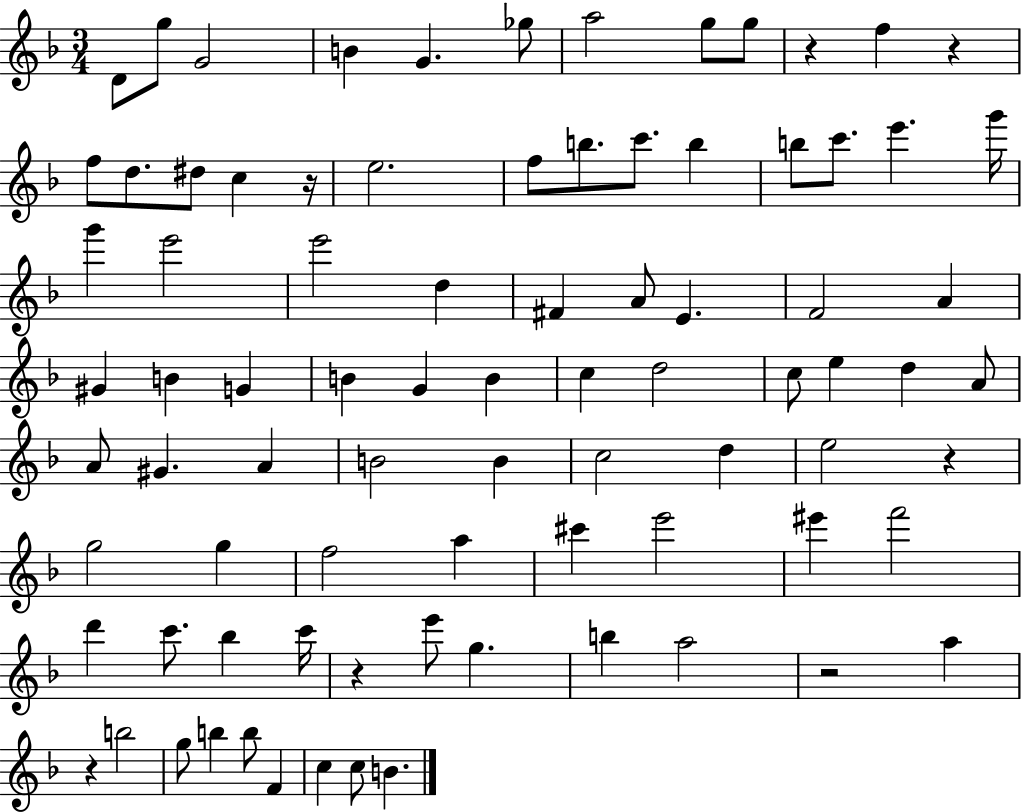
D4/e G5/e G4/h B4/q G4/q. Gb5/e A5/h G5/e G5/e R/q F5/q R/q F5/e D5/e. D#5/e C5/q R/s E5/h. F5/e B5/e. C6/e. B5/q B5/e C6/e. E6/q. G6/s G6/q E6/h E6/h D5/q F#4/q A4/e E4/q. F4/h A4/q G#4/q B4/q G4/q B4/q G4/q B4/q C5/q D5/h C5/e E5/q D5/q A4/e A4/e G#4/q. A4/q B4/h B4/q C5/h D5/q E5/h R/q G5/h G5/q F5/h A5/q C#6/q E6/h E#6/q F6/h D6/q C6/e. Bb5/q C6/s R/q E6/e G5/q. B5/q A5/h R/h A5/q R/q B5/h G5/e B5/q B5/e F4/q C5/q C5/e B4/q.